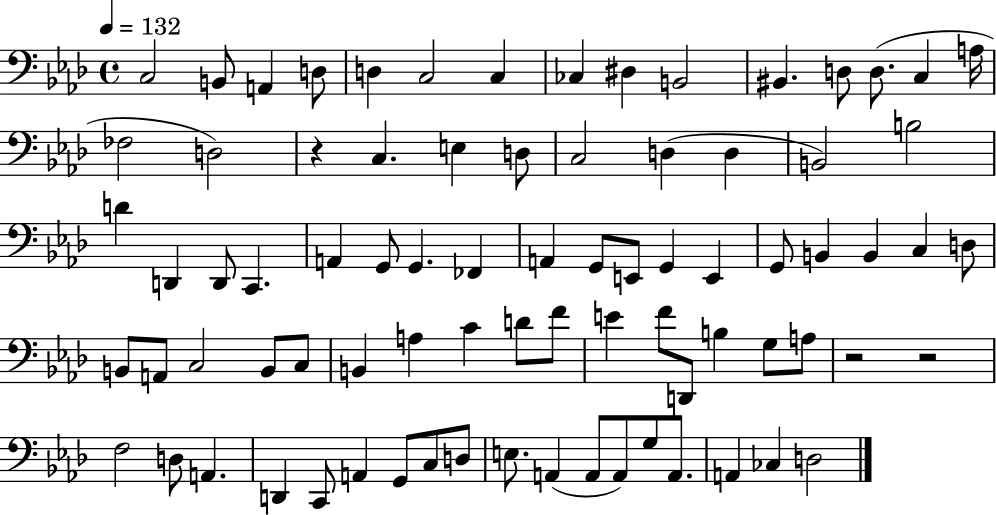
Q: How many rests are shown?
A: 3